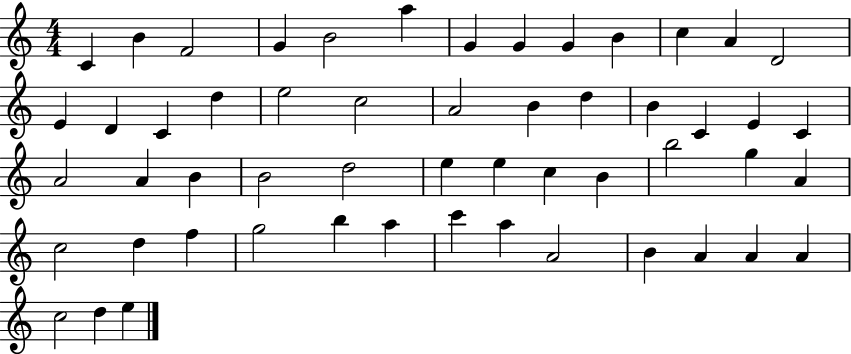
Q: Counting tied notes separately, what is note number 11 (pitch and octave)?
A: C5